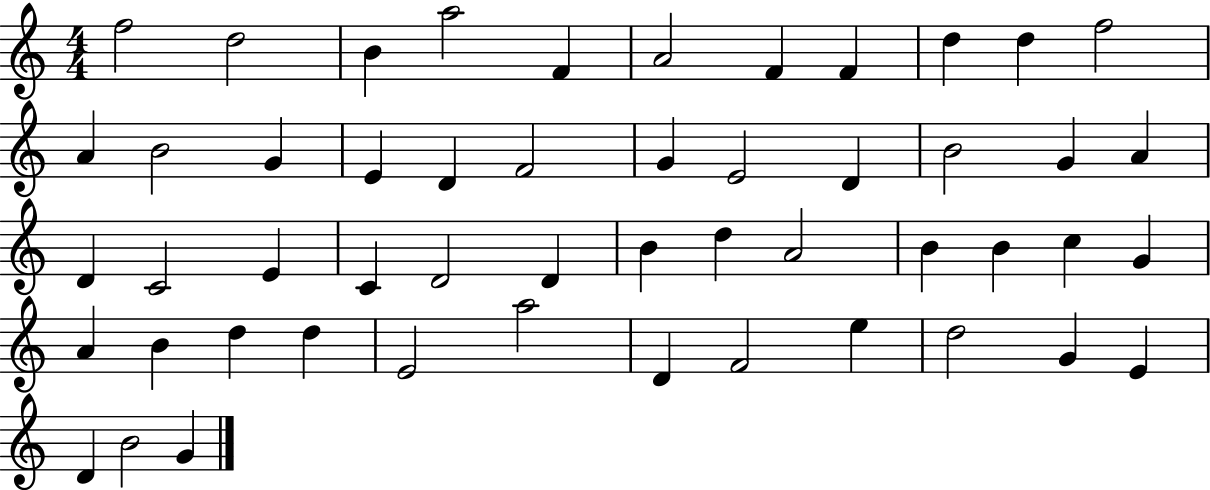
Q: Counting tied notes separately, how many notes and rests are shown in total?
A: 51